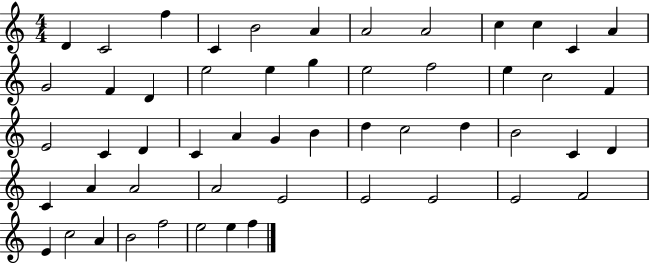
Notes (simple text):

D4/q C4/h F5/q C4/q B4/h A4/q A4/h A4/h C5/q C5/q C4/q A4/q G4/h F4/q D4/q E5/h E5/q G5/q E5/h F5/h E5/q C5/h F4/q E4/h C4/q D4/q C4/q A4/q G4/q B4/q D5/q C5/h D5/q B4/h C4/q D4/q C4/q A4/q A4/h A4/h E4/h E4/h E4/h E4/h F4/h E4/q C5/h A4/q B4/h F5/h E5/h E5/q F5/q